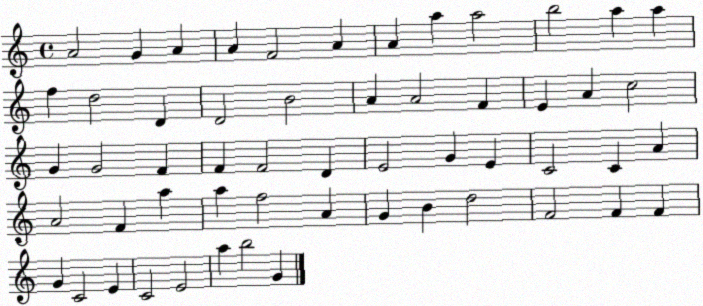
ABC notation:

X:1
T:
M:C
L:1/8
K:C
A4 G2 A2 | A2 F4 A2 | A2 a2 a4 | b4 a2 a2 |
f2 d4 D2 | D4 B4 | A2 A4 F2 | E2 A2 c4 |
G2 G4 F2 | F2 F4 D2 | E4 G2 E2 | C4 C2 A2 |
A4 F2 a2 | a2 f4 A2 | G2 B2 d4 | F4 F2 F2 |
G2 C4 E2 | C4 E4 | a2 b4 G2 |]